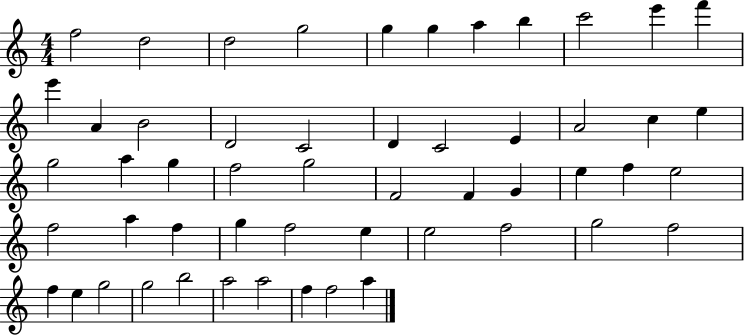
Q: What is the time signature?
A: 4/4